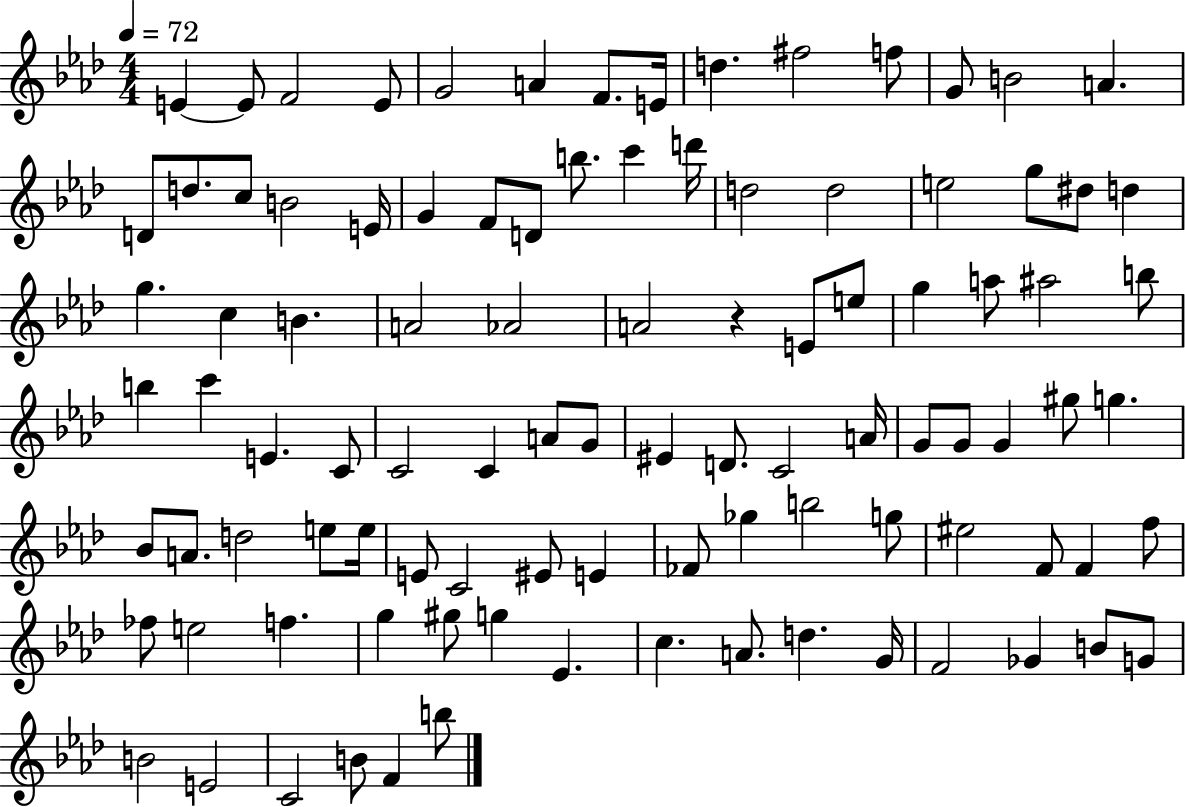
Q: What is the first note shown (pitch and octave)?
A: E4